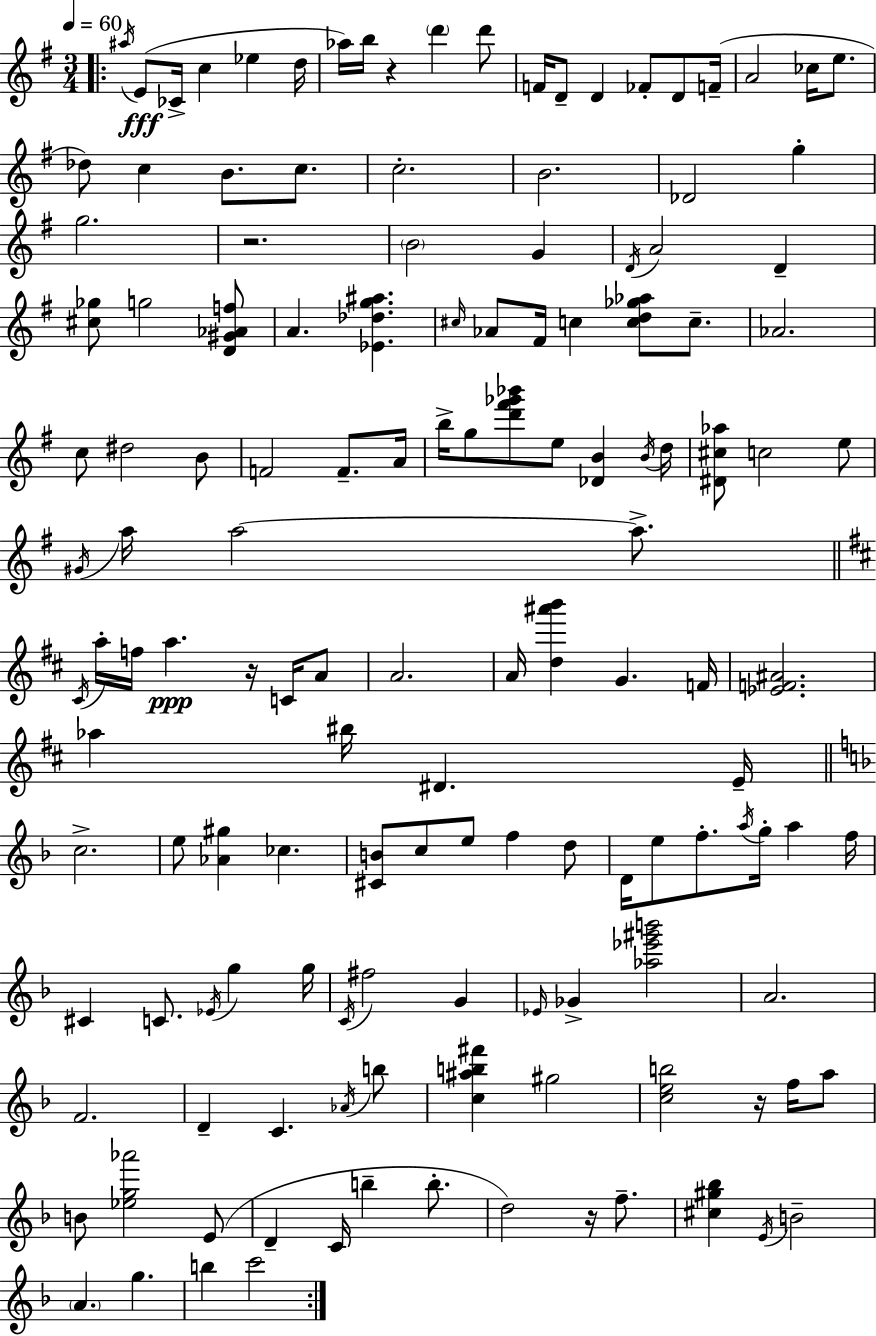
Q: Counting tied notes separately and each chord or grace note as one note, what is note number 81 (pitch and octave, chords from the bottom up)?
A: E4